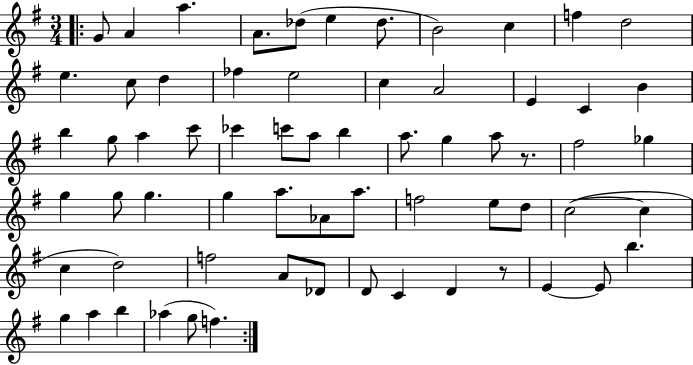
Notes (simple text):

G4/e A4/q A5/q. A4/e. Db5/e E5/q Db5/e. B4/h C5/q F5/q D5/h E5/q. C5/e D5/q Fb5/q E5/h C5/q A4/h E4/q C4/q B4/q B5/q G5/e A5/q C6/e Cb6/q C6/e A5/e B5/q A5/e. G5/q A5/e R/e. F#5/h Gb5/q G5/q G5/e G5/q. G5/q A5/e. Ab4/e A5/e. F5/h E5/e D5/e C5/h C5/q C5/q D5/h F5/h A4/e Db4/e D4/e C4/q D4/q R/e E4/q E4/e B5/q. G5/q A5/q B5/q Ab5/q G5/e F5/q.